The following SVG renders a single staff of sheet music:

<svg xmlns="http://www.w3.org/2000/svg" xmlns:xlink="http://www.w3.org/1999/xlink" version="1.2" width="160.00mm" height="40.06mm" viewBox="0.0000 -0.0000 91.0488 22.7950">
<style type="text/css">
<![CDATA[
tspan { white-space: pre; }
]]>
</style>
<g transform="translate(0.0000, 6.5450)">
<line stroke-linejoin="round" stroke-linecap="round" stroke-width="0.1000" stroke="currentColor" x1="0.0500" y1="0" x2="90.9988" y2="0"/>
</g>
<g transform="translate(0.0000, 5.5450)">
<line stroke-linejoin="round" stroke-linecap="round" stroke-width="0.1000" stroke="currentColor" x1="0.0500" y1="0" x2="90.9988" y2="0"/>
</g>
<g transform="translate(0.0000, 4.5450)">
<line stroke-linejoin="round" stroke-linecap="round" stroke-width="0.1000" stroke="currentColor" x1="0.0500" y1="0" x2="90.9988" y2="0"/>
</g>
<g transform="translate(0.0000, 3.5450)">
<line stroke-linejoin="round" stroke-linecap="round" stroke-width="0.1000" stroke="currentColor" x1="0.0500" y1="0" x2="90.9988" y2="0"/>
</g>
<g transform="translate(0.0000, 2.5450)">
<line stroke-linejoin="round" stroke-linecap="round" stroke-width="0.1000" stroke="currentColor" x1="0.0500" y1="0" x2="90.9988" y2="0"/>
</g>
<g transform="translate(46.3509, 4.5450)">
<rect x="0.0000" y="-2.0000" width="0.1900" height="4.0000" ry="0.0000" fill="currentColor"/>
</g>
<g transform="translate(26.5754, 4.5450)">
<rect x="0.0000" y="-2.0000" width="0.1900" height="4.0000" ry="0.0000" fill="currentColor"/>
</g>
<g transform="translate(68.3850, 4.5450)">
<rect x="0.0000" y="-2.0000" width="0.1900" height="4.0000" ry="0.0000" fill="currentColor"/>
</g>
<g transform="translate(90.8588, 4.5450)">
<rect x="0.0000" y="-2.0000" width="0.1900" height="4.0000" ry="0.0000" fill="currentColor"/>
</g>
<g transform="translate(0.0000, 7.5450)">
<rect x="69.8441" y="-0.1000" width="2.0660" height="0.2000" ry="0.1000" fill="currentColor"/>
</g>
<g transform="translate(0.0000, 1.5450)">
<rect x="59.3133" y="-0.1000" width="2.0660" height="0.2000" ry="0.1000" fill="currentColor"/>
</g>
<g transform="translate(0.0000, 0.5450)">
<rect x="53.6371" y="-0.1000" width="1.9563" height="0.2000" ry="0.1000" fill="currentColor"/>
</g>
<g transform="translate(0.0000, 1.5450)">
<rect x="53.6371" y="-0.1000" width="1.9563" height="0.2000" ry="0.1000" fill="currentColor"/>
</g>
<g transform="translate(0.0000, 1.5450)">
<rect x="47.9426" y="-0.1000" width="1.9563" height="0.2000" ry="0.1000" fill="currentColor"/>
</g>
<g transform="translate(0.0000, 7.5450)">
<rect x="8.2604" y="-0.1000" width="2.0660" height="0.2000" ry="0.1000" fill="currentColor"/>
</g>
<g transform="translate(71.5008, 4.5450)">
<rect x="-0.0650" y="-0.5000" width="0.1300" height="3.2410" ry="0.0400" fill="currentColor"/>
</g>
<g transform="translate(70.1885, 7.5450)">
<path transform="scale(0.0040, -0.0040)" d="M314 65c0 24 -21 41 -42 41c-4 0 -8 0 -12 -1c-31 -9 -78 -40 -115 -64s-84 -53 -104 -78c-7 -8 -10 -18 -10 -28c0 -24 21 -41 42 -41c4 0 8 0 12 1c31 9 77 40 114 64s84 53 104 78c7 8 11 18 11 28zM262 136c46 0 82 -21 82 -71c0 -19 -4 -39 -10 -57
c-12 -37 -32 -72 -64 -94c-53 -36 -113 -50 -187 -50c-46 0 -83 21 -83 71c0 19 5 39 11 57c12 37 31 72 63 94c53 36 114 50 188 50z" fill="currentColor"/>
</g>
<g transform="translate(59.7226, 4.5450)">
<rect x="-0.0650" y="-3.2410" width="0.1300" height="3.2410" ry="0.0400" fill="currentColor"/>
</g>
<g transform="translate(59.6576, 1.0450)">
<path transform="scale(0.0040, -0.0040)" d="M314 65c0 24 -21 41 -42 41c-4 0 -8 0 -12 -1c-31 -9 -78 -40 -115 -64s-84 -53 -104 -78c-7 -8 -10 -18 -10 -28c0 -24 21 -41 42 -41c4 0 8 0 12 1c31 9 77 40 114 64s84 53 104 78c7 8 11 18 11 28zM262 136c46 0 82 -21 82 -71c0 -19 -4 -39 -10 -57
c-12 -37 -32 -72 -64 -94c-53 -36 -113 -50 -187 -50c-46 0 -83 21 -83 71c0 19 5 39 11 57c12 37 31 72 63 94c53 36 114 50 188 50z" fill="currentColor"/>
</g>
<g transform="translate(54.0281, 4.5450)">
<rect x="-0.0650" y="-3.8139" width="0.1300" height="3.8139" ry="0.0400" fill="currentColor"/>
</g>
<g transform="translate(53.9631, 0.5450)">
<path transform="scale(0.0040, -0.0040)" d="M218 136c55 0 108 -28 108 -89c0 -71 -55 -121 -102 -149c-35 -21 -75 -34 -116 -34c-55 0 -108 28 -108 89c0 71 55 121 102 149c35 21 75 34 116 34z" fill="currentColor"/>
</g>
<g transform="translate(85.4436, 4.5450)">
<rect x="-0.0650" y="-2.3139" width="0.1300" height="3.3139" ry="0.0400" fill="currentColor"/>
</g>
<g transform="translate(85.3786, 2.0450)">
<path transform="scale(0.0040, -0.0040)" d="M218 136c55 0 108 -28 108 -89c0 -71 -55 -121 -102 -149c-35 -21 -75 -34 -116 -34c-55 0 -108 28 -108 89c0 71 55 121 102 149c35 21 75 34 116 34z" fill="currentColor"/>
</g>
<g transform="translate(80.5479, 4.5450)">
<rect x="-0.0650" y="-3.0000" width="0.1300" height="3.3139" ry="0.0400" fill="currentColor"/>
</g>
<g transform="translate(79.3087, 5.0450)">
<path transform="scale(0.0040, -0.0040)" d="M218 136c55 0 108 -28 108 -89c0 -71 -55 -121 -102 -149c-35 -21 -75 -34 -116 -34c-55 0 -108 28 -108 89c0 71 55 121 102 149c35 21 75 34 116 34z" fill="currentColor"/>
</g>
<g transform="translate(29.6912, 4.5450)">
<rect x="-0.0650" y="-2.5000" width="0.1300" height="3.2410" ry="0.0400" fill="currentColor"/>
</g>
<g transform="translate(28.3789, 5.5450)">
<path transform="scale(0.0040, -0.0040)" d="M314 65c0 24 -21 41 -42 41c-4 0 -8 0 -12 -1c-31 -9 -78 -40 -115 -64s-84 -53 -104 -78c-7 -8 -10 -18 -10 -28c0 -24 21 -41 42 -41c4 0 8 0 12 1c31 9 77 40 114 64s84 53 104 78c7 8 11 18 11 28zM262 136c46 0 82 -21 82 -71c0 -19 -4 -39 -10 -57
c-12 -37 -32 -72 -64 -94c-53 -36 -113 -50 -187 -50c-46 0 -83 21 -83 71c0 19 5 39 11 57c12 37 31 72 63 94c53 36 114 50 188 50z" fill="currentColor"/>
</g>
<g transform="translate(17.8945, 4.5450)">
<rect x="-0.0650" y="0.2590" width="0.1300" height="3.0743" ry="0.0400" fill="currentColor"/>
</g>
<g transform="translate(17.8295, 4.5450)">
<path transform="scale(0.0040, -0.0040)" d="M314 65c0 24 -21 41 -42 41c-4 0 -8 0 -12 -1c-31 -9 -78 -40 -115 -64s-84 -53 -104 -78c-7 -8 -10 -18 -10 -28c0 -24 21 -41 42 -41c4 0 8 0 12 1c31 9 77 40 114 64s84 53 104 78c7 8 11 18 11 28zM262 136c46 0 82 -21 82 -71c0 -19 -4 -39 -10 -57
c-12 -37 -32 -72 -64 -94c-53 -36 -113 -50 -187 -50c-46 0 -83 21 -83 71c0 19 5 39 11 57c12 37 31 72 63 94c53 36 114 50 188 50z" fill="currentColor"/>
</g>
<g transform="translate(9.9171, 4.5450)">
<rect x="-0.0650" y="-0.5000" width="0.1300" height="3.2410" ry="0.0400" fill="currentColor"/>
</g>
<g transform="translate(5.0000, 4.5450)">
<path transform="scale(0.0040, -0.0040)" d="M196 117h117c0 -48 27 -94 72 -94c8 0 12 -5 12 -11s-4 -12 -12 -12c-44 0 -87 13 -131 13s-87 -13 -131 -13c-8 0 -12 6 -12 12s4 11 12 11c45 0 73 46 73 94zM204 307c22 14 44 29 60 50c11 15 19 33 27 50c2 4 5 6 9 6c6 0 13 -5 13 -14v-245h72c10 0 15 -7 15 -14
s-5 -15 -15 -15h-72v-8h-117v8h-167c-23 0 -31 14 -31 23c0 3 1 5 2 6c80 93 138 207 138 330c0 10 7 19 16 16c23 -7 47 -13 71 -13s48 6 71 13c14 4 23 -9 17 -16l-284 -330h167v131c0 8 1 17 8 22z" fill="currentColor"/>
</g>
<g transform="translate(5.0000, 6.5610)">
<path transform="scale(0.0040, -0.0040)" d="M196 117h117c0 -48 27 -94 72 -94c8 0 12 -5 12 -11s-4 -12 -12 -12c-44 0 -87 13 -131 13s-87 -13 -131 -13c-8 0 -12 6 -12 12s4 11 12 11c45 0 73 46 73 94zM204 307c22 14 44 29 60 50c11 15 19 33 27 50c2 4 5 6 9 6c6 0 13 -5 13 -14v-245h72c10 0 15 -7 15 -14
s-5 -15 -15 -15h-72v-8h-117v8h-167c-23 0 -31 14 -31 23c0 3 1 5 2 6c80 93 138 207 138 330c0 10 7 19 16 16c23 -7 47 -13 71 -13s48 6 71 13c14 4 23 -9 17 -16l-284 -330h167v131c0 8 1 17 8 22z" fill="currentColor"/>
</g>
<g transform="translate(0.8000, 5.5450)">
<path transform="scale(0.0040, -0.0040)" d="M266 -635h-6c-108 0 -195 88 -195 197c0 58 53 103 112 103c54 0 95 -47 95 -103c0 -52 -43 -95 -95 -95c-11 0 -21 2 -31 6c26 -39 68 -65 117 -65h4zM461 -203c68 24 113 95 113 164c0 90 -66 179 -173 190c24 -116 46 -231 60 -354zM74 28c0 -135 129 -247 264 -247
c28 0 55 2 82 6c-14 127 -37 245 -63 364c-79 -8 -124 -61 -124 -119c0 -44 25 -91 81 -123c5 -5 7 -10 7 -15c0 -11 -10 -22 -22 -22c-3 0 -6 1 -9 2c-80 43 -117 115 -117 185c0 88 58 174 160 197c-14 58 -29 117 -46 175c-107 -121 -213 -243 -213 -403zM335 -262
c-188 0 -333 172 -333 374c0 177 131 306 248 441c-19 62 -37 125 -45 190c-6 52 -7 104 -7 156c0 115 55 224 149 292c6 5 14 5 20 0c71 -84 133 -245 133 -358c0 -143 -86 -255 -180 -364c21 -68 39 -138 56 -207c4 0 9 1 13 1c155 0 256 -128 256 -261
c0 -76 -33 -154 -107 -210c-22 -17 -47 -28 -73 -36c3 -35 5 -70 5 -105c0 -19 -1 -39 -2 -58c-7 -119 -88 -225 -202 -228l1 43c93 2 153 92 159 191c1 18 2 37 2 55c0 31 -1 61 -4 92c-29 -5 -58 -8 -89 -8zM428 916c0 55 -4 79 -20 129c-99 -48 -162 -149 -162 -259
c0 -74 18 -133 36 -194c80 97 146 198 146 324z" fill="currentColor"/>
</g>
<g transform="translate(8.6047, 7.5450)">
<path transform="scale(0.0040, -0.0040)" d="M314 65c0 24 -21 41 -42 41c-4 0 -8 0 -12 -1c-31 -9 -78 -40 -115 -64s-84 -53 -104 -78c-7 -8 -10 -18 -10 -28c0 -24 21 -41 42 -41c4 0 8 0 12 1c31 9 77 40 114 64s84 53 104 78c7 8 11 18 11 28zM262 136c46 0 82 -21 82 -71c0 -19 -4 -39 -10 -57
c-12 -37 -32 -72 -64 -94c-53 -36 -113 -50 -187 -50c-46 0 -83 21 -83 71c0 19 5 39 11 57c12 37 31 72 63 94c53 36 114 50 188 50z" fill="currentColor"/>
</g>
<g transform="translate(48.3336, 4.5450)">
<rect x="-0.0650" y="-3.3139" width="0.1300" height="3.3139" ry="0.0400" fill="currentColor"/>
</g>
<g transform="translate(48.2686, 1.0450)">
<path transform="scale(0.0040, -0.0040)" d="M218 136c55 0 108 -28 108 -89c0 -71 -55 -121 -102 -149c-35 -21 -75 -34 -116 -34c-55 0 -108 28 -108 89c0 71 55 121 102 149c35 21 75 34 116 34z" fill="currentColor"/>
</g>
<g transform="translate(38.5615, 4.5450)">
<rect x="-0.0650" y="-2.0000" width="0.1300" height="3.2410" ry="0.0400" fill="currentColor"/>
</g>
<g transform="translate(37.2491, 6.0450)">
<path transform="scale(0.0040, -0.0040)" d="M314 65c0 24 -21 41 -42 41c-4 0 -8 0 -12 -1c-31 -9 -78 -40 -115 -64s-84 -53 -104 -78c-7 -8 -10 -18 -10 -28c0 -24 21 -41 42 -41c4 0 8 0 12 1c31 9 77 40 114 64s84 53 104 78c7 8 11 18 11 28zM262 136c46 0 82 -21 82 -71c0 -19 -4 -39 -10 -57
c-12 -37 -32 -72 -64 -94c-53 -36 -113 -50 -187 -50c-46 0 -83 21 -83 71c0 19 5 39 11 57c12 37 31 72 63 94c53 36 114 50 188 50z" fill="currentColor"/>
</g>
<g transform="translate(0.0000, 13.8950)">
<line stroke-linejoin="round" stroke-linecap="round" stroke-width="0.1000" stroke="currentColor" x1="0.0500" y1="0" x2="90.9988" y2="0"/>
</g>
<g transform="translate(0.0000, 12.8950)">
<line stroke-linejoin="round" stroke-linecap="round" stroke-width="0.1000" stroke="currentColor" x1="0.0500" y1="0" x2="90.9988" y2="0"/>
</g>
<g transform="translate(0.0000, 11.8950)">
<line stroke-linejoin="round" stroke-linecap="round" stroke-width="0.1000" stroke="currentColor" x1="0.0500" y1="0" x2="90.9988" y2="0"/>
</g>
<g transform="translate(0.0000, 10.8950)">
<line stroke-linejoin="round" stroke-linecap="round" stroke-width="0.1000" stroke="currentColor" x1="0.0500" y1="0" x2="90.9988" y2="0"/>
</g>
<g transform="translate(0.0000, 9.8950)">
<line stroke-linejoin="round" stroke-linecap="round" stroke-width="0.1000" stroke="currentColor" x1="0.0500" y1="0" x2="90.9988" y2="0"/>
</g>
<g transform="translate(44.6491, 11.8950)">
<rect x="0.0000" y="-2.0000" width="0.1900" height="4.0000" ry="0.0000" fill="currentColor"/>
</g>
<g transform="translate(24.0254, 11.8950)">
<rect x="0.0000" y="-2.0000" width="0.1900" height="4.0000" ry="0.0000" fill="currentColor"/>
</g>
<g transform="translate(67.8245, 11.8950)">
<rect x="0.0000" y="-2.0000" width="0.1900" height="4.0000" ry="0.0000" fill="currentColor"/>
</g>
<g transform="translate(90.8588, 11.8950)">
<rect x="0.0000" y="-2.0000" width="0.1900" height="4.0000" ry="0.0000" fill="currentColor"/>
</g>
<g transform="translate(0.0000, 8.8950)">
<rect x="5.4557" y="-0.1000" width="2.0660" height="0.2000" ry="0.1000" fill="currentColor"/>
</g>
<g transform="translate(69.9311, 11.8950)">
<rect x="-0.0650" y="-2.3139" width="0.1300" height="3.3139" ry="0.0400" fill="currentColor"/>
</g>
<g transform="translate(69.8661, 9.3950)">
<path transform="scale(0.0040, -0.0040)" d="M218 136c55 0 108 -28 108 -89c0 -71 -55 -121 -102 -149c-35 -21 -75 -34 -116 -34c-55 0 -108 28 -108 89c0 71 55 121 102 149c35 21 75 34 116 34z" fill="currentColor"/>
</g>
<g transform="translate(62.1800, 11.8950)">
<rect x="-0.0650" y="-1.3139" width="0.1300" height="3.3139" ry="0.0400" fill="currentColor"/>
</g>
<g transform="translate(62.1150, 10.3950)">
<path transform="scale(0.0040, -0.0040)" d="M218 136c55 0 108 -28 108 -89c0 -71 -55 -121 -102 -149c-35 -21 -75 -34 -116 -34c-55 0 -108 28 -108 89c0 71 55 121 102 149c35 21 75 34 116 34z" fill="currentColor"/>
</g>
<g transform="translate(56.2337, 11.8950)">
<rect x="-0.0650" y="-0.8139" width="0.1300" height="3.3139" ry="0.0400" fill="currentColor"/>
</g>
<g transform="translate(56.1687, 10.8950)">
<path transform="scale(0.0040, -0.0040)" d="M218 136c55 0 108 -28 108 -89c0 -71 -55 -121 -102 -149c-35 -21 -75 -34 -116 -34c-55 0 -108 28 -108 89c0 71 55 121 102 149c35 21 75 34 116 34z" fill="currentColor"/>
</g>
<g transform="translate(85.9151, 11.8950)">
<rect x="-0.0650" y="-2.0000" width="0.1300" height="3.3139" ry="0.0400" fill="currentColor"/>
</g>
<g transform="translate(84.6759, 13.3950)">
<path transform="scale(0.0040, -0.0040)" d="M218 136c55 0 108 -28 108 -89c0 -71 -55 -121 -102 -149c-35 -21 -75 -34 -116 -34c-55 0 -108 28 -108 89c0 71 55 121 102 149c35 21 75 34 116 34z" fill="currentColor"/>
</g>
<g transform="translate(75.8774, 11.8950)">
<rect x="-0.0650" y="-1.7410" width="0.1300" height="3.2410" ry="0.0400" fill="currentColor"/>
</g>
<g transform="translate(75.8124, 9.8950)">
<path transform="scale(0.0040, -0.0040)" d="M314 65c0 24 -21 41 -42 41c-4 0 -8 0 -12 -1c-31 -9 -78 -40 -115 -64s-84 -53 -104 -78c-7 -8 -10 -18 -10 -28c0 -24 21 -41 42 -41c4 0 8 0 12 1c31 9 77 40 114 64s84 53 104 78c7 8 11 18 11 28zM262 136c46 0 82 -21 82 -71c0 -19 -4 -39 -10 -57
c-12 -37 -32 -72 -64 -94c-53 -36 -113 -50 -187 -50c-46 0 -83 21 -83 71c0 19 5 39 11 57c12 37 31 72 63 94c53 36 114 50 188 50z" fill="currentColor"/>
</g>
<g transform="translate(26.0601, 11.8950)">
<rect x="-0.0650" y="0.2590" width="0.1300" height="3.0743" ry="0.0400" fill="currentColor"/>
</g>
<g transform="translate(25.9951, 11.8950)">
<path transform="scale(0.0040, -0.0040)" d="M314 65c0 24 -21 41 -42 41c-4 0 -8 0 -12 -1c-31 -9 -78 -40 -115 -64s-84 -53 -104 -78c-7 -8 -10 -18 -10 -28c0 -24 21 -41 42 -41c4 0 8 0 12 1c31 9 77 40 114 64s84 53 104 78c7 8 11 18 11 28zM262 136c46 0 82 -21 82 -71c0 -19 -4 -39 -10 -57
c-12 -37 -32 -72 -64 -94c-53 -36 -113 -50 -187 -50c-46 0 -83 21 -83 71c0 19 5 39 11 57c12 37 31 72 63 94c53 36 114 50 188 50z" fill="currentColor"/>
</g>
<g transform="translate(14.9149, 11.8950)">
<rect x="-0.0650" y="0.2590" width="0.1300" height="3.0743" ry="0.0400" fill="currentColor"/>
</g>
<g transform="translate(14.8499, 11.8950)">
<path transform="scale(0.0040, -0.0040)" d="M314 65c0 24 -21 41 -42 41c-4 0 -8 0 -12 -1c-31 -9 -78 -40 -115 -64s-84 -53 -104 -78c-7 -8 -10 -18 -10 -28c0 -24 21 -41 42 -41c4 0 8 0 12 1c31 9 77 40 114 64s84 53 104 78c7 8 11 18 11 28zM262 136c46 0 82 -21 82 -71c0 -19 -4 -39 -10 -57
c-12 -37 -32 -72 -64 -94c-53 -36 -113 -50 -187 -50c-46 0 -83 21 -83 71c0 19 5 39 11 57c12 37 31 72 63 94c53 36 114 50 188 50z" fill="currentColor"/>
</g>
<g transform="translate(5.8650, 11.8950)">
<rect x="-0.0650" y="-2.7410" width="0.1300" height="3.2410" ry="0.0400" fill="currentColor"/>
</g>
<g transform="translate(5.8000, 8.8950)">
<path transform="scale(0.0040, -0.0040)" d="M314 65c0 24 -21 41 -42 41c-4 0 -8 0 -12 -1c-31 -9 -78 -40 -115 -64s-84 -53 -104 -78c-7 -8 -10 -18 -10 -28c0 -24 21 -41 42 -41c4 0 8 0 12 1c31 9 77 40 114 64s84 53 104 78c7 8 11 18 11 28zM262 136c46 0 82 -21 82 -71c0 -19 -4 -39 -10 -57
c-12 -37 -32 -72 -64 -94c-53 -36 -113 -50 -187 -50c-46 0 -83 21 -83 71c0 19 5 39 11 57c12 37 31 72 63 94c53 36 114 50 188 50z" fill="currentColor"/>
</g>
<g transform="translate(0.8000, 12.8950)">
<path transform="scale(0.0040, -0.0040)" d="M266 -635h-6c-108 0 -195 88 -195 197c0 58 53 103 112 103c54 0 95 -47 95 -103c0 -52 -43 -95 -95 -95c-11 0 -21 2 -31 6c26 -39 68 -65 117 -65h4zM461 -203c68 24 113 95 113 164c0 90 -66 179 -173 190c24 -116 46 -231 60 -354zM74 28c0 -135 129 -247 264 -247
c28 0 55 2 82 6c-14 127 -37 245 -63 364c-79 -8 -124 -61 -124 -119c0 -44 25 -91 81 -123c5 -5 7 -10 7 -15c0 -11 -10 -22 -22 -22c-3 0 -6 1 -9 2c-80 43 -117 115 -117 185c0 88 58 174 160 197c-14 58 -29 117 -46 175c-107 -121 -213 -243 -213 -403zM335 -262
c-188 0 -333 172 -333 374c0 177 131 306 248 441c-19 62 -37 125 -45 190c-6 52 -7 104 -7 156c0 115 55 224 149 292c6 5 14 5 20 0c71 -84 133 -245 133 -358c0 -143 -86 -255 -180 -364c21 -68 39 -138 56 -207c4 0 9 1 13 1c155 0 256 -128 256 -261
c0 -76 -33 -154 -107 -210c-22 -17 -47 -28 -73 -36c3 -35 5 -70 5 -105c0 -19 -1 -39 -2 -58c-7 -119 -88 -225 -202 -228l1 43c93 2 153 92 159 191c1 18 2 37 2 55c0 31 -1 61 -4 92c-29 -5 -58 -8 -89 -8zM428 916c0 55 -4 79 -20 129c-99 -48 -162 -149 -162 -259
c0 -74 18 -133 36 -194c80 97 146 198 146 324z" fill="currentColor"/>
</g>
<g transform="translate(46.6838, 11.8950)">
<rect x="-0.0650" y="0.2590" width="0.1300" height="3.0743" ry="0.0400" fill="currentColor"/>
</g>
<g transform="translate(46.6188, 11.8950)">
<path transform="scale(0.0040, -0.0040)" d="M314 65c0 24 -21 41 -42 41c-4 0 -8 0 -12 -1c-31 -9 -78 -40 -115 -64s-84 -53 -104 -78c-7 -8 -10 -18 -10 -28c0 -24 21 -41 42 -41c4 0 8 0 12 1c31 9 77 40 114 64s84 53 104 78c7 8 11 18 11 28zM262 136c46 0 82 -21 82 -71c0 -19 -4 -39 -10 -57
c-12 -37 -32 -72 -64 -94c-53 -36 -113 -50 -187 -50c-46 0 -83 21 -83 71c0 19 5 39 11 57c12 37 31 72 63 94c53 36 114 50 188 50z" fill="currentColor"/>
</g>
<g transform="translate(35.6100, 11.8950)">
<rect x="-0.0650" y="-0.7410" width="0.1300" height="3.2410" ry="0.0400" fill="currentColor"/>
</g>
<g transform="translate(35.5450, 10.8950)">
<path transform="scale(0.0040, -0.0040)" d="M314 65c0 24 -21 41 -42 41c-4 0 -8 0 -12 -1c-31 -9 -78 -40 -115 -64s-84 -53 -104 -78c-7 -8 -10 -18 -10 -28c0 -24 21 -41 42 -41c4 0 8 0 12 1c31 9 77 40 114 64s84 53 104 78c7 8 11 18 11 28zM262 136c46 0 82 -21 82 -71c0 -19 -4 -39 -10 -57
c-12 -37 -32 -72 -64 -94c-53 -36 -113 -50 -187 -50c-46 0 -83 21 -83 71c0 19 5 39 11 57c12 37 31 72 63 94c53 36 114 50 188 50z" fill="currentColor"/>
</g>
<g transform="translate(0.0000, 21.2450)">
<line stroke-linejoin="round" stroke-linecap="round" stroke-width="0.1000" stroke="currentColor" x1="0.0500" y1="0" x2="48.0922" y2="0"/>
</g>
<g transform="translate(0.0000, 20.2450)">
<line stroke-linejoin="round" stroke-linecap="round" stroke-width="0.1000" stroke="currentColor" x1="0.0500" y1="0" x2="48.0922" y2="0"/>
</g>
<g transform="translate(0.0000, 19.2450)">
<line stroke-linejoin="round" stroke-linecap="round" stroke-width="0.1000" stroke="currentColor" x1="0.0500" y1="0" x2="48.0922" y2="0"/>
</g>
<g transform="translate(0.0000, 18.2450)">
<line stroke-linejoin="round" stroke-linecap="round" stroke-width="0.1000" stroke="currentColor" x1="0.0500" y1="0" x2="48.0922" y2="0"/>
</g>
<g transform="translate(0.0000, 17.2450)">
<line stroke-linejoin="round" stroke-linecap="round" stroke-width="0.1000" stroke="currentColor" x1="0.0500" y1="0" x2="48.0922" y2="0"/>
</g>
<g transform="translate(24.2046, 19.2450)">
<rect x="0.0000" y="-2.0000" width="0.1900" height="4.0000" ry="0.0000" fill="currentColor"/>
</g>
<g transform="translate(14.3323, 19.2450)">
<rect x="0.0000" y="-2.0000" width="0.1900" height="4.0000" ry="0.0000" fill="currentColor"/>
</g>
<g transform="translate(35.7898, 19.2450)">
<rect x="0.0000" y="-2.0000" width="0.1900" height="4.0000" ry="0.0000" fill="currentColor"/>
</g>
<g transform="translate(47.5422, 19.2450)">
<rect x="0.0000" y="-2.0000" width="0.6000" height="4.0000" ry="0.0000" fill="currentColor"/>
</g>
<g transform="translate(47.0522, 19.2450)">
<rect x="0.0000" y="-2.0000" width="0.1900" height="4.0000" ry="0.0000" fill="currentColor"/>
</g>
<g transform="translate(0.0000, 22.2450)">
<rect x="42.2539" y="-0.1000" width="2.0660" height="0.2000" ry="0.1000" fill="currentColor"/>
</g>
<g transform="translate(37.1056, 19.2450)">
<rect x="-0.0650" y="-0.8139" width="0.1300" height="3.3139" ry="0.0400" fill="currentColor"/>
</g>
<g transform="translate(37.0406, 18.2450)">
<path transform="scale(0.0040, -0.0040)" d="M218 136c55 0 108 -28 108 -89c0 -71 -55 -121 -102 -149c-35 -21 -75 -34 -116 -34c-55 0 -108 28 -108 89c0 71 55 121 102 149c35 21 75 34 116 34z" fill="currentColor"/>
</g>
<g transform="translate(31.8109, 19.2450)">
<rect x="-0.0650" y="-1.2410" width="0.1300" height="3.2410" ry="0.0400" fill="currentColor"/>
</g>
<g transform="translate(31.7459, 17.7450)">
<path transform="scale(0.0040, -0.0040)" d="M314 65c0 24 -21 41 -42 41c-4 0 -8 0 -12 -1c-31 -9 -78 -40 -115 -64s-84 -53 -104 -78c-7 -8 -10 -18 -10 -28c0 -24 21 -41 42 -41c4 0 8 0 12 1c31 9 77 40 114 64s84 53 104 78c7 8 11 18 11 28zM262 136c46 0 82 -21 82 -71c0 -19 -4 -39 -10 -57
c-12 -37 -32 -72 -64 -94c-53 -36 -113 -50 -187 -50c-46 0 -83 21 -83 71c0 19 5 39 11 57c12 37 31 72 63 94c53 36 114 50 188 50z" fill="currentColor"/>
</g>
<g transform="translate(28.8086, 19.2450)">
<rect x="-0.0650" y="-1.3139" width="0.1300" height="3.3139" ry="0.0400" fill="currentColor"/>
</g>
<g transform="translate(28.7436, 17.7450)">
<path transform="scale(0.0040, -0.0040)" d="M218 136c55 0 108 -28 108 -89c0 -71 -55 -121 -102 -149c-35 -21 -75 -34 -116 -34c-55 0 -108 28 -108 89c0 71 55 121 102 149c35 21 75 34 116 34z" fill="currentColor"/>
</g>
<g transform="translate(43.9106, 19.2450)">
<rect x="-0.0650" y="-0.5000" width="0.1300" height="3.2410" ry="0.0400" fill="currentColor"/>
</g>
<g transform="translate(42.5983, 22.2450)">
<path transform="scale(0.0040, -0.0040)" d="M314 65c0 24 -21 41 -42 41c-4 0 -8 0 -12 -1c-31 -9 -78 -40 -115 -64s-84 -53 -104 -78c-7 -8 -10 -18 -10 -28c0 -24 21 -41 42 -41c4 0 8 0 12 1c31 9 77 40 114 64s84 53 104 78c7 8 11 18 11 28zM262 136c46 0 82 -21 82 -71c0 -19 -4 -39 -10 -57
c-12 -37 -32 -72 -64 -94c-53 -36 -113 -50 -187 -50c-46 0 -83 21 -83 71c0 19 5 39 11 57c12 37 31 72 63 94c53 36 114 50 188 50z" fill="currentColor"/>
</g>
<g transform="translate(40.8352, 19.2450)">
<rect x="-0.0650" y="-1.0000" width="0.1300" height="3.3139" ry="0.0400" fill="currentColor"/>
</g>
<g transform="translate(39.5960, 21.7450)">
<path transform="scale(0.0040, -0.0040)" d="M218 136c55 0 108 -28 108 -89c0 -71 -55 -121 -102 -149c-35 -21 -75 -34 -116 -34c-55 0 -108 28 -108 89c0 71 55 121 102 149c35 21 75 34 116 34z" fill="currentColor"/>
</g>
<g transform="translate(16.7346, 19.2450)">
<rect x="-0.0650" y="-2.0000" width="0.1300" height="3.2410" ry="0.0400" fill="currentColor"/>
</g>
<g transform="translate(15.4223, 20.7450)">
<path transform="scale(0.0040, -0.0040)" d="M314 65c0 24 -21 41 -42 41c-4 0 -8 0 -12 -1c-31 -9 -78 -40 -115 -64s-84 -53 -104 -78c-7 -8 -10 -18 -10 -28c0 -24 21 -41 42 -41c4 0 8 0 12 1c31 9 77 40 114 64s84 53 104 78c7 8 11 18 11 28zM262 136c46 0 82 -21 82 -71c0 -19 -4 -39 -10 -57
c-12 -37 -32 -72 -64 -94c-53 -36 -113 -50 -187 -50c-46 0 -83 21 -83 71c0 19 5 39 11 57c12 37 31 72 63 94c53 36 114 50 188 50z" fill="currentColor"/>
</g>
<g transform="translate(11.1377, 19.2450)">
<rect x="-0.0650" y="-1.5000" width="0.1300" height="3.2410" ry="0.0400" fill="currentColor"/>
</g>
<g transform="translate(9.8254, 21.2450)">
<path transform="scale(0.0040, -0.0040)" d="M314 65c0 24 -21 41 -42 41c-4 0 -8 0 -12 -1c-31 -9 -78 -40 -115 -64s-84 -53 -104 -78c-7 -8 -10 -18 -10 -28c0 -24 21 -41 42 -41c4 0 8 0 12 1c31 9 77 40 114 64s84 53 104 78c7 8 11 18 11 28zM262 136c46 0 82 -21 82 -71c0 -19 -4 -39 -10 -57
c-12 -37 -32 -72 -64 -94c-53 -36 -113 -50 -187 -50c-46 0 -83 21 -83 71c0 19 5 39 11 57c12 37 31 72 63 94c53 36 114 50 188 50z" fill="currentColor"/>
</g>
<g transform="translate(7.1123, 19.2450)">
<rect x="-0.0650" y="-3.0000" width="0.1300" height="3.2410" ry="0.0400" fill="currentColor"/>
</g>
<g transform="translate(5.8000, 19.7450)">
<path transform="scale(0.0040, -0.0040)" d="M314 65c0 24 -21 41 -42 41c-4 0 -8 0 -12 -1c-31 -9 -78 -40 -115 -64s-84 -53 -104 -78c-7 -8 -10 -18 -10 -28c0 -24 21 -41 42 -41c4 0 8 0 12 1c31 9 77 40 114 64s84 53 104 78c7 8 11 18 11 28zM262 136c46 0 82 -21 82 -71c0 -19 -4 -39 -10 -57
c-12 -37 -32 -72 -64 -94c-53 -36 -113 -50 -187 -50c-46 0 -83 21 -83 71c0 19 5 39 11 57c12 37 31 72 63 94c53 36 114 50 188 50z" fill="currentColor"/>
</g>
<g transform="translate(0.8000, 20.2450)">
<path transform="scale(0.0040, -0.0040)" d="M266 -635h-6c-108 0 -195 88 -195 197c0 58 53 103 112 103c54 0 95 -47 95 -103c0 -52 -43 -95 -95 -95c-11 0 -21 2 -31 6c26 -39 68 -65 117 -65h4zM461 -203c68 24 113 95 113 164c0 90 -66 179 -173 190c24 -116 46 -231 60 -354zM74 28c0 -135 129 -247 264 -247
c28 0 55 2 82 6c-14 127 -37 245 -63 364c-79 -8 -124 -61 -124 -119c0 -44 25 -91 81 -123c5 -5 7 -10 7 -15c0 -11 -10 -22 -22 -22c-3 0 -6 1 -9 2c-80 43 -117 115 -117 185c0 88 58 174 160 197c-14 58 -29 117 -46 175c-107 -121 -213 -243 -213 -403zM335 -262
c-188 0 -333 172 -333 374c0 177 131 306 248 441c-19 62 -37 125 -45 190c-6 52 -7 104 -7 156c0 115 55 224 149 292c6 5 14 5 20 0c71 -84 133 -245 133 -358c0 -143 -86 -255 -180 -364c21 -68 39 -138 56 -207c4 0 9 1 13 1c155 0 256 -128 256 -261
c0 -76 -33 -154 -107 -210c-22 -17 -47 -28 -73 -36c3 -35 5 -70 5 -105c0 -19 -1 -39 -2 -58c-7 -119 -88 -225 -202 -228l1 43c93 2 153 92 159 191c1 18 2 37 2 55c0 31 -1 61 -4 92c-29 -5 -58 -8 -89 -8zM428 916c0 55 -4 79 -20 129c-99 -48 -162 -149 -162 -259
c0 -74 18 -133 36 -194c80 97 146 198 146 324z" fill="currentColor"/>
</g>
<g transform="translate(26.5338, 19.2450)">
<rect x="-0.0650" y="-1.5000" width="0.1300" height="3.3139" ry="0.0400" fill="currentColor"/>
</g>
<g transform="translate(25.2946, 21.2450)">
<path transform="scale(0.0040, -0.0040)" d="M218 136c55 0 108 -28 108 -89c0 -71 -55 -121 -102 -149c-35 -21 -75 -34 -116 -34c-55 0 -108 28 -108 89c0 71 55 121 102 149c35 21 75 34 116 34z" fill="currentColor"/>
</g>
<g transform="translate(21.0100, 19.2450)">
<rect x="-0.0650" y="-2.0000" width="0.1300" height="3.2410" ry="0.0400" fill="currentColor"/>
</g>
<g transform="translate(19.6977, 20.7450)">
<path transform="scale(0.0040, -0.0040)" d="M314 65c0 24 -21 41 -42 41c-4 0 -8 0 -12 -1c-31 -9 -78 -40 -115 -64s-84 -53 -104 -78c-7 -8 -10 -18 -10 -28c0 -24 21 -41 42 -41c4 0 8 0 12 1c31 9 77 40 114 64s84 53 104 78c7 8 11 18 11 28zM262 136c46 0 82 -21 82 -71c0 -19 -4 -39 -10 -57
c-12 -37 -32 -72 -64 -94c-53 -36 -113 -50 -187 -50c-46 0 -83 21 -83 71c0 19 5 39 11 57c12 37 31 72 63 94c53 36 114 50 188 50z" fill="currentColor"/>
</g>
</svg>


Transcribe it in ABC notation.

X:1
T:
M:4/4
L:1/8
K:C
C4 B4 | G4 F4 | b2 c'2 b4 | C4 A2 g2 |
a4 B4 | B4 d4 | B4 d2 e2 | g2 f4 F2 |
A4 E4 | F4 F4 | E2 e2 e4 | d2 D2 C4 |]